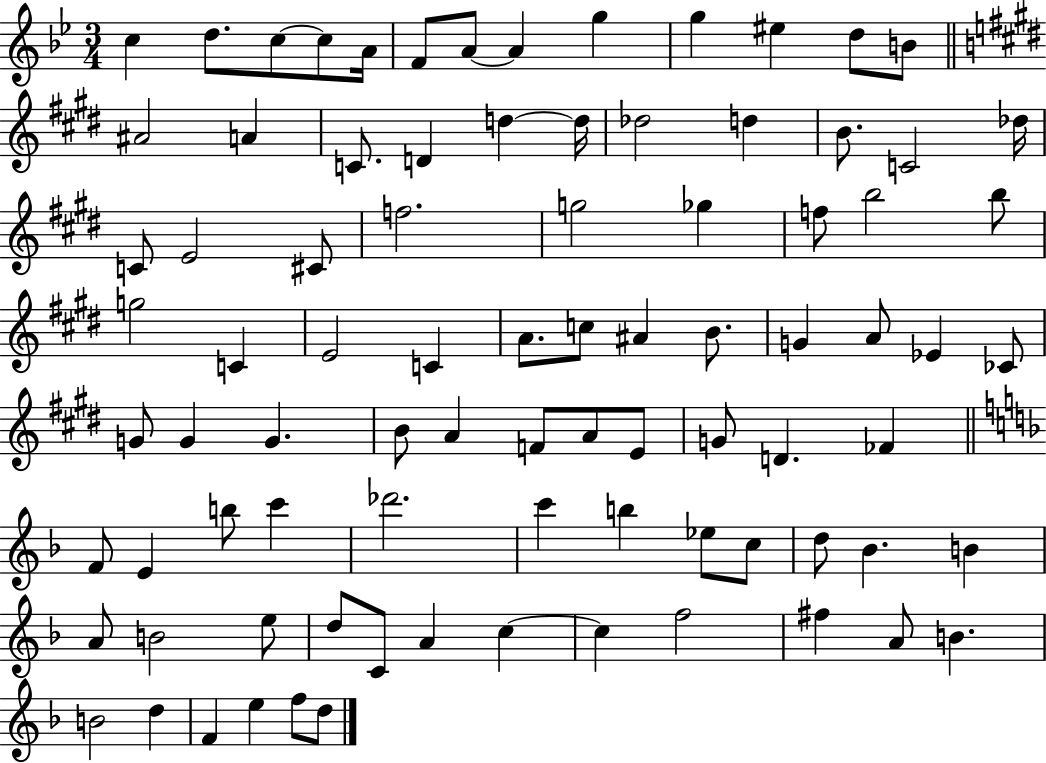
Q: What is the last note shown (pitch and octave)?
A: D5